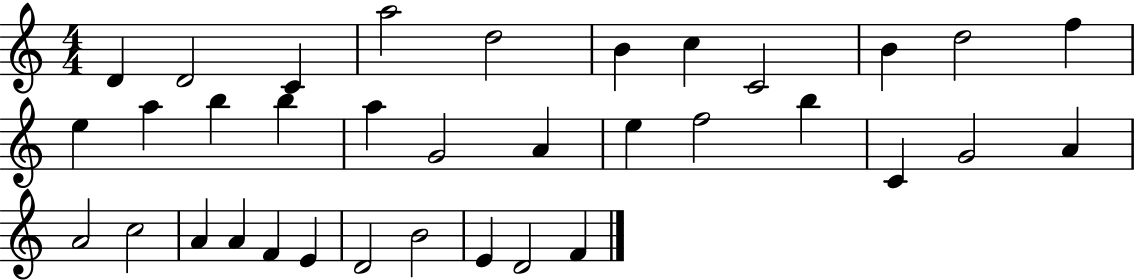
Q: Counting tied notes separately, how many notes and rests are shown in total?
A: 35